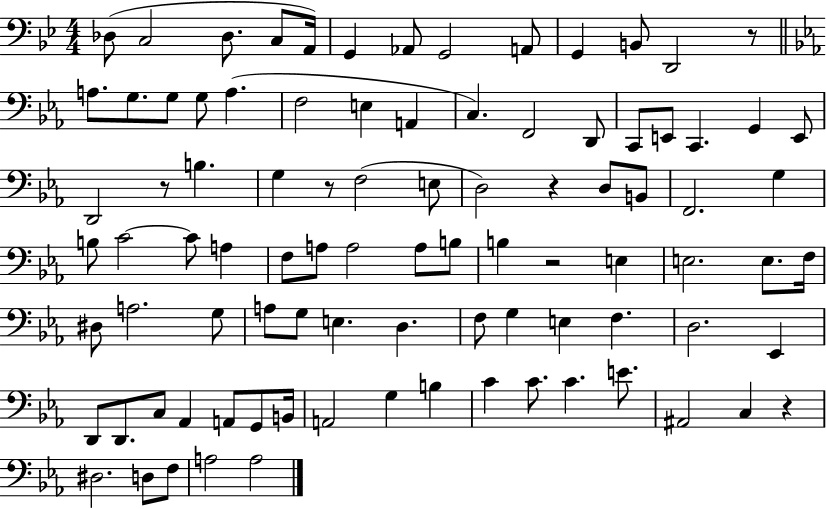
Db3/e C3/h Db3/e. C3/e A2/s G2/q Ab2/e G2/h A2/e G2/q B2/e D2/h R/e A3/e. G3/e. G3/e G3/e A3/q. F3/h E3/q A2/q C3/q. F2/h D2/e C2/e E2/e C2/q. G2/q E2/e D2/h R/e B3/q. G3/q R/e F3/h E3/e D3/h R/q D3/e B2/e F2/h. G3/q B3/e C4/h C4/e A3/q F3/e A3/e A3/h A3/e B3/e B3/q R/h E3/q E3/h. E3/e. F3/s D#3/e A3/h. G3/e A3/e G3/e E3/q. D3/q. F3/e G3/q E3/q F3/q. D3/h. Eb2/q D2/e D2/e. C3/e Ab2/q A2/e G2/e B2/s A2/h G3/q B3/q C4/q C4/e. C4/q. E4/e. A#2/h C3/q R/q D#3/h. D3/e F3/e A3/h A3/h